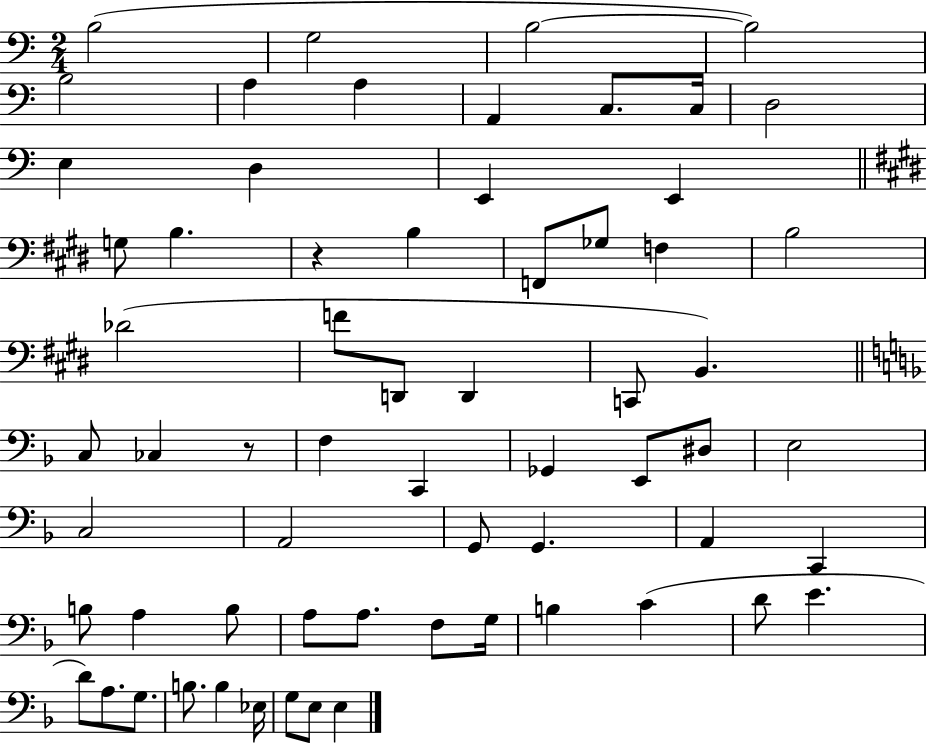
{
  \clef bass
  \numericTimeSignature
  \time 2/4
  \key c \major
  b2( | g2 | b2~ | b2) | \break b2 | a4 a4 | a,4 c8. c16 | d2 | \break e4 d4 | e,4 e,4 | \bar "||" \break \key e \major g8 b4. | r4 b4 | f,8 ges8 f4 | b2 | \break des'2( | f'8 d,8 d,4 | c,8 b,4.) | \bar "||" \break \key f \major c8 ces4 r8 | f4 c,4 | ges,4 e,8 dis8 | e2 | \break c2 | a,2 | g,8 g,4. | a,4 c,4 | \break b8 a4 b8 | a8 a8. f8 g16 | b4 c'4( | d'8 e'4. | \break d'8) a8. g8. | b8. b4 ees16 | g8 e8 e4 | \bar "|."
}